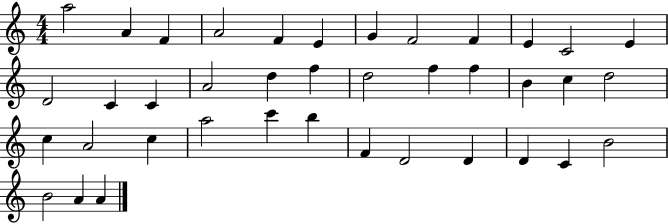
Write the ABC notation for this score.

X:1
T:
M:4/4
L:1/8
K:C
a4 A2 F2 | A4 F2 E2 | G2 F4 F2 | E2 C4 E2 |
D4 C2 C2 | A4 d2 f2 | d4 f2 f2 | B2 c2 d4 |
c2 A4 c2 | a4 c'2 b2 | F2 D4 D2 | D2 C2 B4 |
B4 A2 A2 |]